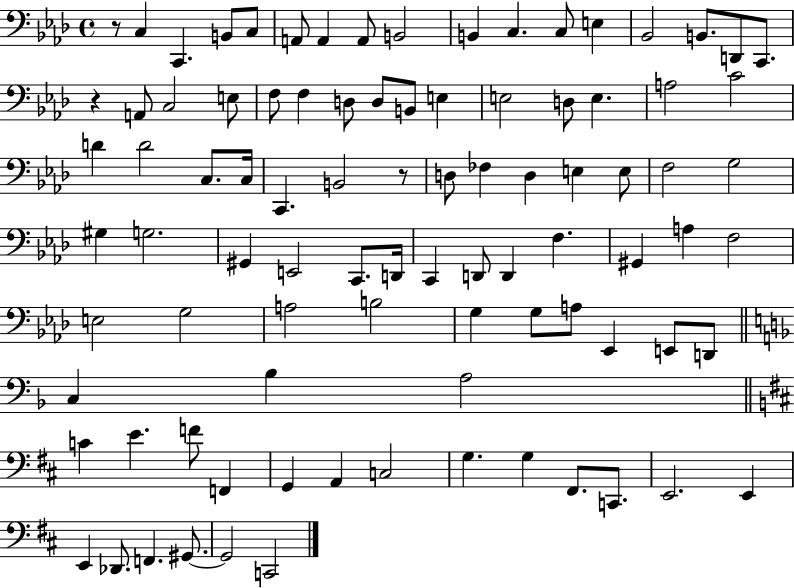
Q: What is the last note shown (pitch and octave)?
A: C2